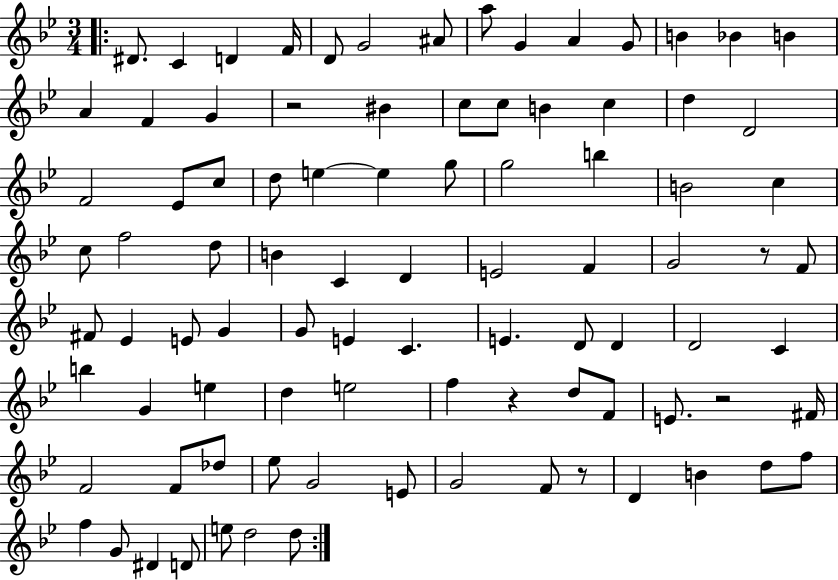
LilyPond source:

{
  \clef treble
  \numericTimeSignature
  \time 3/4
  \key bes \major
  \repeat volta 2 { \bar ".|:" dis'8. c'4 d'4 f'16 | d'8 g'2 ais'8 | a''8 g'4 a'4 g'8 | b'4 bes'4 b'4 | \break a'4 f'4 g'4 | r2 bis'4 | c''8 c''8 b'4 c''4 | d''4 d'2 | \break f'2 ees'8 c''8 | d''8 e''4~ e''4 g''8 | g''2 b''4 | b'2 c''4 | \break c''8 f''2 d''8 | b'4 c'4 d'4 | e'2 f'4 | g'2 r8 f'8 | \break fis'8 ees'4 e'8 g'4 | g'8 e'4 c'4. | e'4. d'8 d'4 | d'2 c'4 | \break b''4 g'4 e''4 | d''4 e''2 | f''4 r4 d''8 f'8 | e'8. r2 fis'16 | \break f'2 f'8 des''8 | ees''8 g'2 e'8 | g'2 f'8 r8 | d'4 b'4 d''8 f''8 | \break f''4 g'8 dis'4 d'8 | e''8 d''2 d''8 | }
}